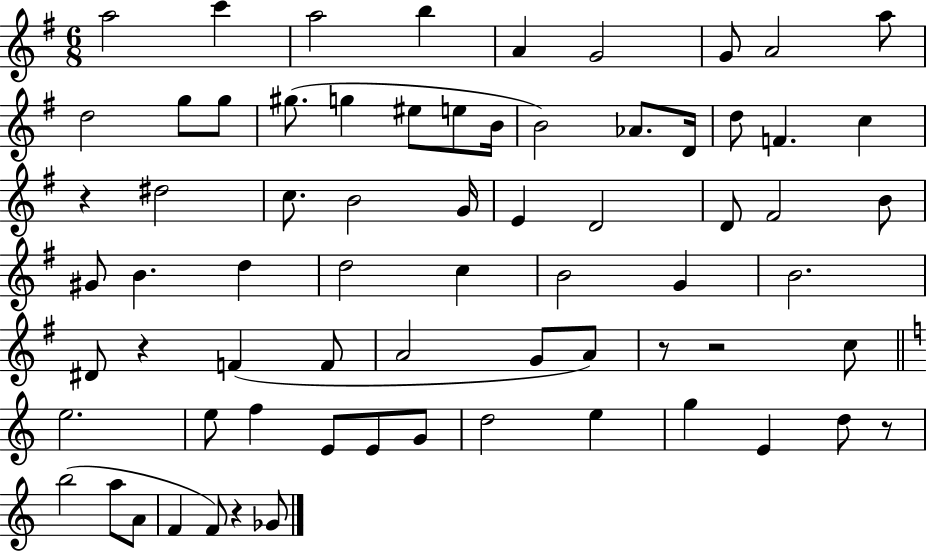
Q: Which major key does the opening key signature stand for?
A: G major